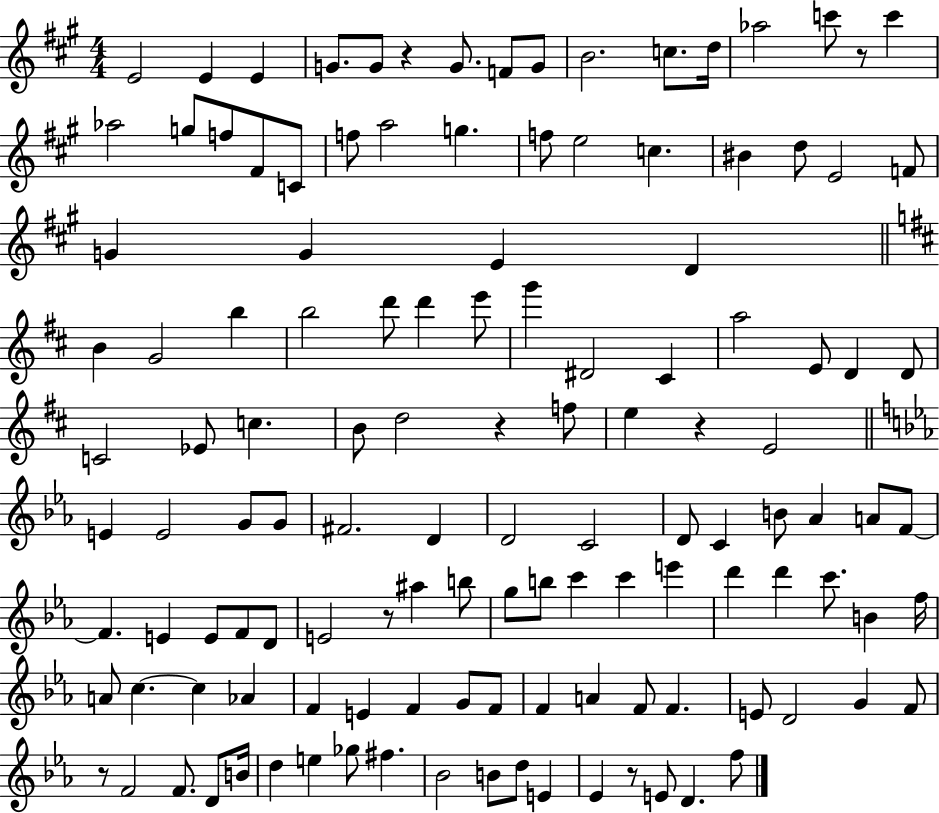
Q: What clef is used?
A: treble